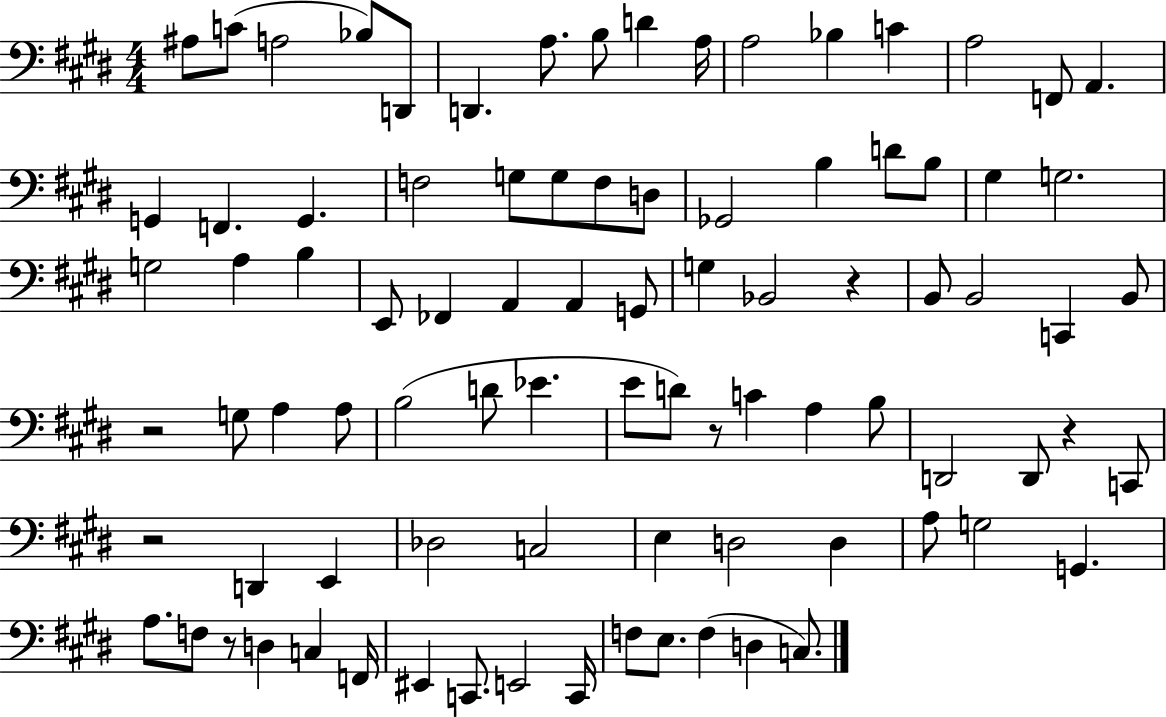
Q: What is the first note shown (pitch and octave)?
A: A#3